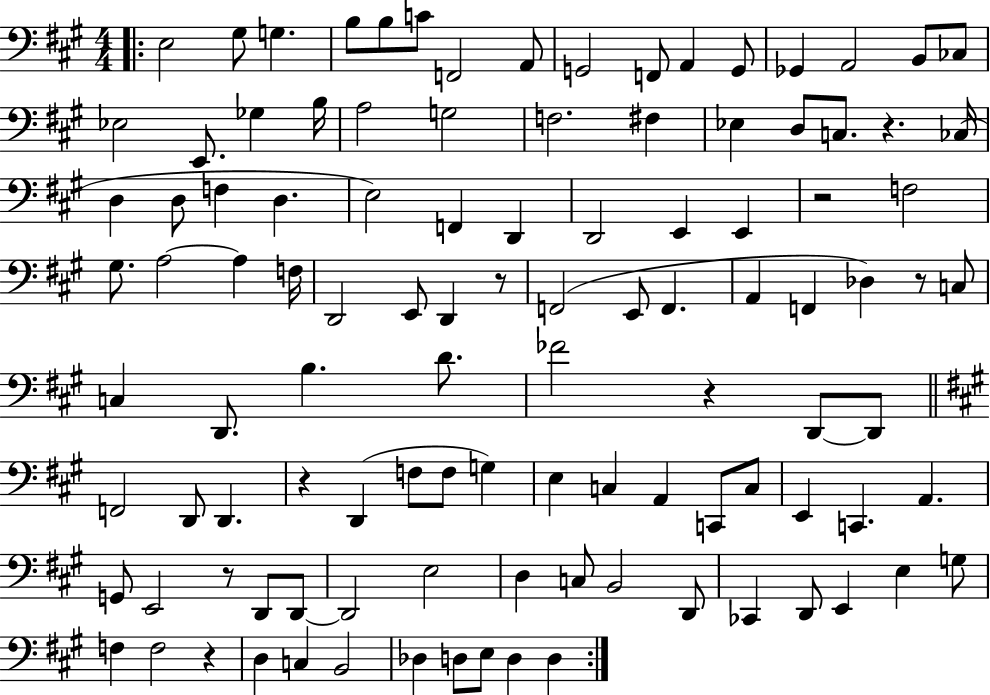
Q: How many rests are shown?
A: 8